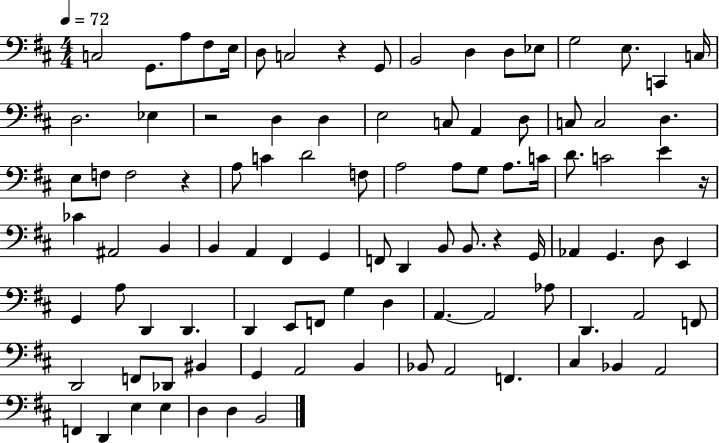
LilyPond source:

{
  \clef bass
  \numericTimeSignature
  \time 4/4
  \key d \major
  \tempo 4 = 72
  c2 g,8. a8 fis8 e16 | d8 c2 r4 g,8 | b,2 d4 d8 ees8 | g2 e8. c,4 c16 | \break d2. ees4 | r2 d4 d4 | e2 c8 a,4 d8 | c8 c2 d4. | \break e8 f8 f2 r4 | a8 c'4 d'2 f8 | a2 a8 g8 a8. c'16 | d'8. c'2 e'4 r16 | \break ces'4 ais,2 b,4 | b,4 a,4 fis,4 g,4 | f,8 d,4 b,8 b,8. r4 g,16 | aes,4 g,4. d8 e,4 | \break g,4 a8 d,4 d,4. | d,4 e,8 f,8 g4 d4 | a,4.~ a,2 aes8 | d,4. a,2 f,8 | \break d,2 f,8 des,8 bis,4 | g,4 a,2 b,4 | bes,8 a,2 f,4. | cis4 bes,4 a,2 | \break f,4 d,4 e4 e4 | d4 d4 b,2 | \bar "|."
}